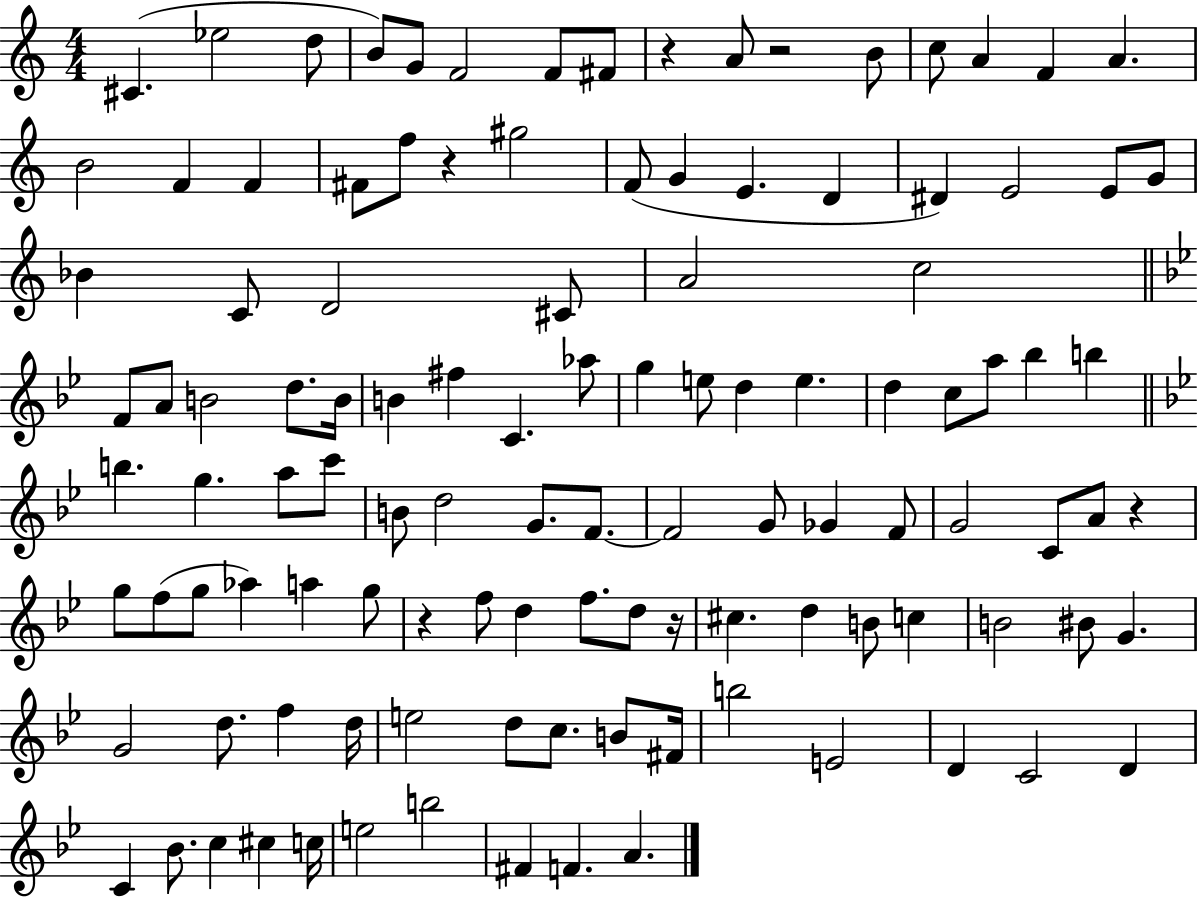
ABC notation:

X:1
T:
M:4/4
L:1/8
K:C
(^C3 _e4 d | B) G F4 F ^F | z2 A z4 B | c A2 F2 A3 |
B4 F2 F2 | ^F =f z2 ^g4 | (F G2 E3 D2 | ^D2) E4 E G |
_B2 C D4 ^C | A4 c4 ||
K:Bb
F A =B4 d3/2 =B/2 | =B2 ^f2 C3 _a | g2 =e d2 =e3 | d2 c a b2 =b2 ||
K:Bb
=b3 g3 a c' | =B d4 G3/2 F3/2- | F4 G _G2 F | G4 C A z2 |
g (f g _a2) =a2 g | z2 f d2 f3/2 d z/2 | ^c3 d2 =B =c2 | =B4 ^B G3 |
G4 d3/2 f2 d/2 | =e4 d c3/2 =B ^F/2 | =b4 =E4 | D2 C4 D2 |
C2 B3/2 c2 ^c2 =c/2 | =e4 =b4 | ^F2 =F3 A3 |]